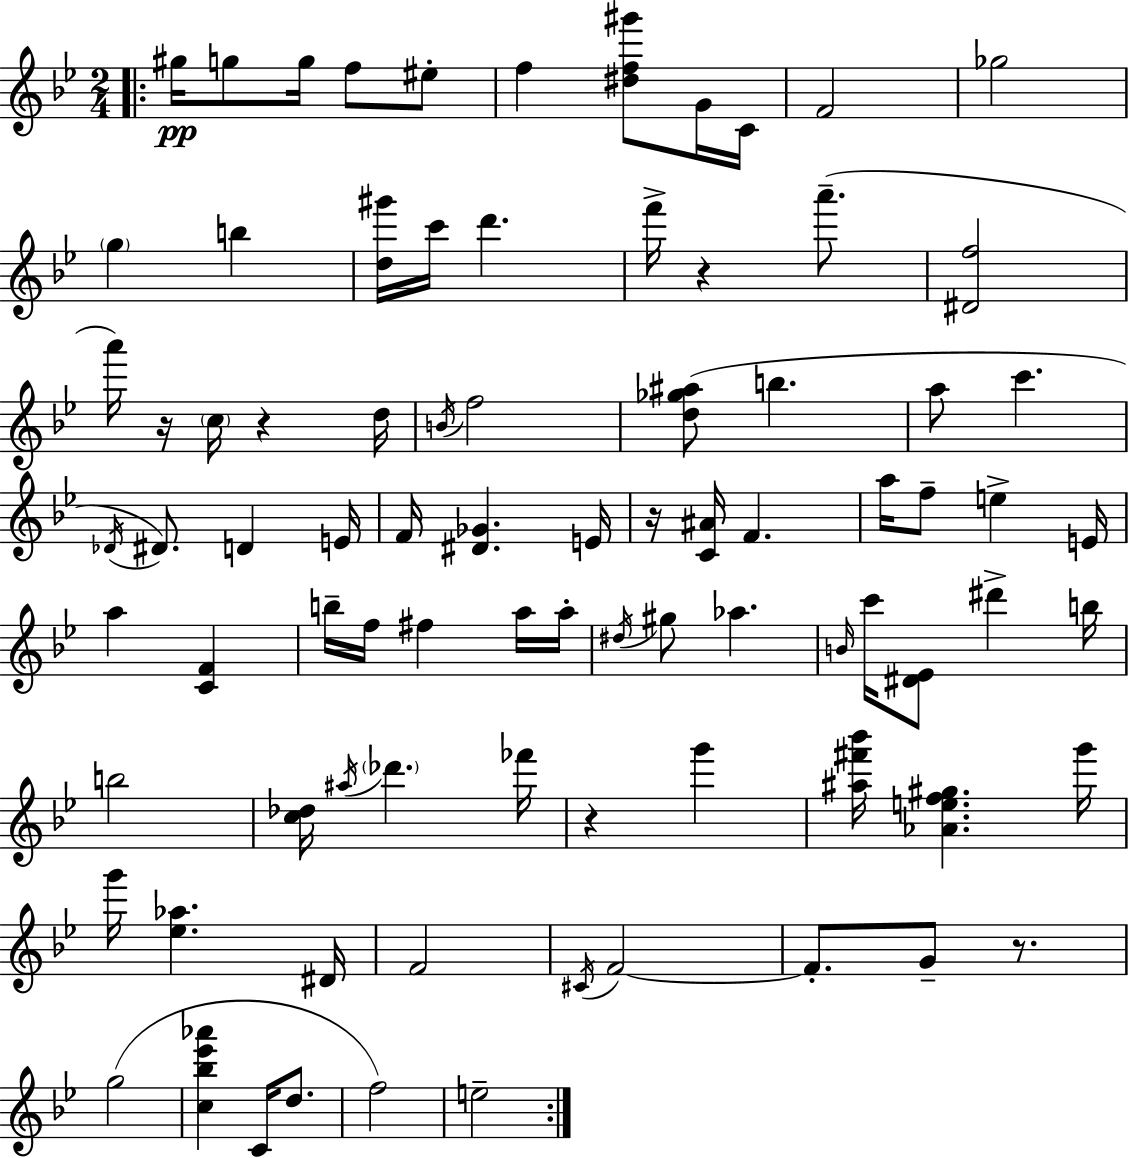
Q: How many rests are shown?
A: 6